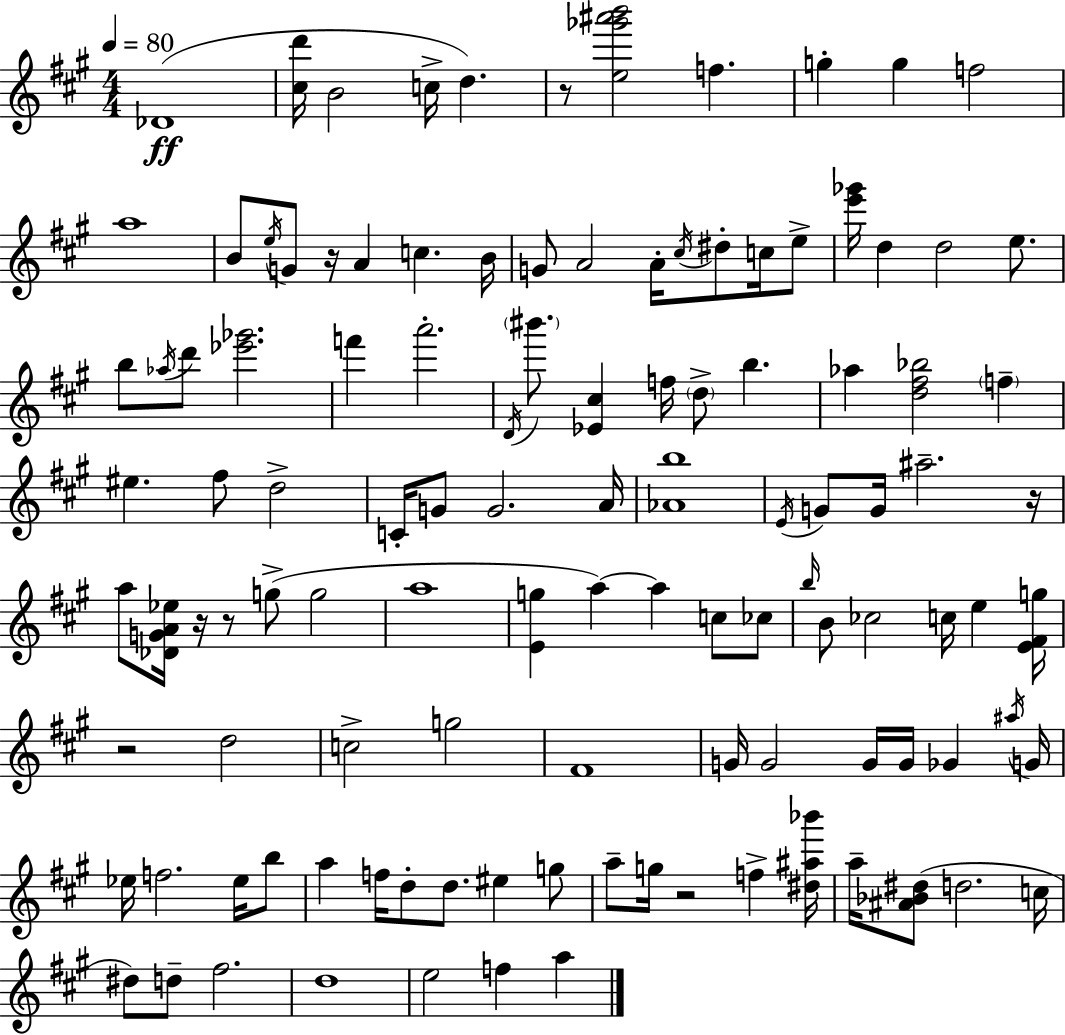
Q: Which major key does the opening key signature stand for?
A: A major